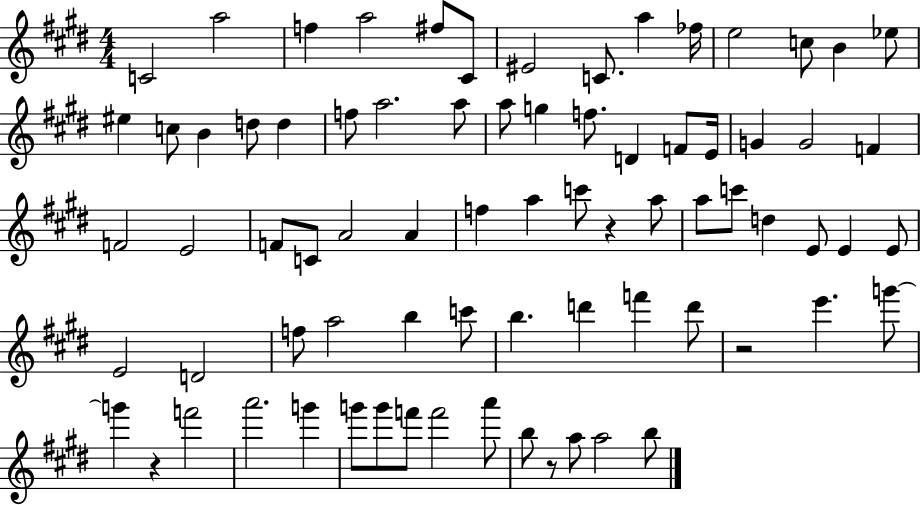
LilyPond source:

{
  \clef treble
  \numericTimeSignature
  \time 4/4
  \key e \major
  c'2 a''2 | f''4 a''2 fis''8 cis'8 | eis'2 c'8. a''4 fes''16 | e''2 c''8 b'4 ees''8 | \break eis''4 c''8 b'4 d''8 d''4 | f''8 a''2. a''8 | a''8 g''4 f''8. d'4 f'8 e'16 | g'4 g'2 f'4 | \break f'2 e'2 | f'8 c'8 a'2 a'4 | f''4 a''4 c'''8 r4 a''8 | a''8 c'''8 d''4 e'8 e'4 e'8 | \break e'2 d'2 | f''8 a''2 b''4 c'''8 | b''4. d'''4 f'''4 d'''8 | r2 e'''4. g'''8~ | \break g'''4 r4 f'''2 | a'''2. g'''4 | g'''8 g'''8 f'''8 f'''2 a'''8 | b''8 r8 a''8 a''2 b''8 | \break \bar "|."
}